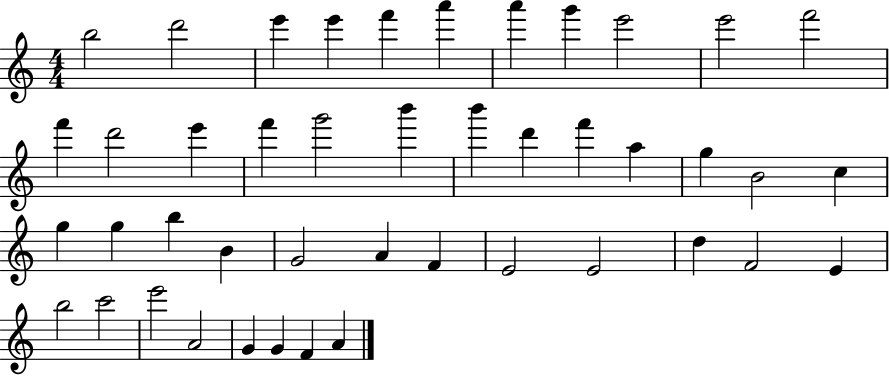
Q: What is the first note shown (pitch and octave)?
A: B5